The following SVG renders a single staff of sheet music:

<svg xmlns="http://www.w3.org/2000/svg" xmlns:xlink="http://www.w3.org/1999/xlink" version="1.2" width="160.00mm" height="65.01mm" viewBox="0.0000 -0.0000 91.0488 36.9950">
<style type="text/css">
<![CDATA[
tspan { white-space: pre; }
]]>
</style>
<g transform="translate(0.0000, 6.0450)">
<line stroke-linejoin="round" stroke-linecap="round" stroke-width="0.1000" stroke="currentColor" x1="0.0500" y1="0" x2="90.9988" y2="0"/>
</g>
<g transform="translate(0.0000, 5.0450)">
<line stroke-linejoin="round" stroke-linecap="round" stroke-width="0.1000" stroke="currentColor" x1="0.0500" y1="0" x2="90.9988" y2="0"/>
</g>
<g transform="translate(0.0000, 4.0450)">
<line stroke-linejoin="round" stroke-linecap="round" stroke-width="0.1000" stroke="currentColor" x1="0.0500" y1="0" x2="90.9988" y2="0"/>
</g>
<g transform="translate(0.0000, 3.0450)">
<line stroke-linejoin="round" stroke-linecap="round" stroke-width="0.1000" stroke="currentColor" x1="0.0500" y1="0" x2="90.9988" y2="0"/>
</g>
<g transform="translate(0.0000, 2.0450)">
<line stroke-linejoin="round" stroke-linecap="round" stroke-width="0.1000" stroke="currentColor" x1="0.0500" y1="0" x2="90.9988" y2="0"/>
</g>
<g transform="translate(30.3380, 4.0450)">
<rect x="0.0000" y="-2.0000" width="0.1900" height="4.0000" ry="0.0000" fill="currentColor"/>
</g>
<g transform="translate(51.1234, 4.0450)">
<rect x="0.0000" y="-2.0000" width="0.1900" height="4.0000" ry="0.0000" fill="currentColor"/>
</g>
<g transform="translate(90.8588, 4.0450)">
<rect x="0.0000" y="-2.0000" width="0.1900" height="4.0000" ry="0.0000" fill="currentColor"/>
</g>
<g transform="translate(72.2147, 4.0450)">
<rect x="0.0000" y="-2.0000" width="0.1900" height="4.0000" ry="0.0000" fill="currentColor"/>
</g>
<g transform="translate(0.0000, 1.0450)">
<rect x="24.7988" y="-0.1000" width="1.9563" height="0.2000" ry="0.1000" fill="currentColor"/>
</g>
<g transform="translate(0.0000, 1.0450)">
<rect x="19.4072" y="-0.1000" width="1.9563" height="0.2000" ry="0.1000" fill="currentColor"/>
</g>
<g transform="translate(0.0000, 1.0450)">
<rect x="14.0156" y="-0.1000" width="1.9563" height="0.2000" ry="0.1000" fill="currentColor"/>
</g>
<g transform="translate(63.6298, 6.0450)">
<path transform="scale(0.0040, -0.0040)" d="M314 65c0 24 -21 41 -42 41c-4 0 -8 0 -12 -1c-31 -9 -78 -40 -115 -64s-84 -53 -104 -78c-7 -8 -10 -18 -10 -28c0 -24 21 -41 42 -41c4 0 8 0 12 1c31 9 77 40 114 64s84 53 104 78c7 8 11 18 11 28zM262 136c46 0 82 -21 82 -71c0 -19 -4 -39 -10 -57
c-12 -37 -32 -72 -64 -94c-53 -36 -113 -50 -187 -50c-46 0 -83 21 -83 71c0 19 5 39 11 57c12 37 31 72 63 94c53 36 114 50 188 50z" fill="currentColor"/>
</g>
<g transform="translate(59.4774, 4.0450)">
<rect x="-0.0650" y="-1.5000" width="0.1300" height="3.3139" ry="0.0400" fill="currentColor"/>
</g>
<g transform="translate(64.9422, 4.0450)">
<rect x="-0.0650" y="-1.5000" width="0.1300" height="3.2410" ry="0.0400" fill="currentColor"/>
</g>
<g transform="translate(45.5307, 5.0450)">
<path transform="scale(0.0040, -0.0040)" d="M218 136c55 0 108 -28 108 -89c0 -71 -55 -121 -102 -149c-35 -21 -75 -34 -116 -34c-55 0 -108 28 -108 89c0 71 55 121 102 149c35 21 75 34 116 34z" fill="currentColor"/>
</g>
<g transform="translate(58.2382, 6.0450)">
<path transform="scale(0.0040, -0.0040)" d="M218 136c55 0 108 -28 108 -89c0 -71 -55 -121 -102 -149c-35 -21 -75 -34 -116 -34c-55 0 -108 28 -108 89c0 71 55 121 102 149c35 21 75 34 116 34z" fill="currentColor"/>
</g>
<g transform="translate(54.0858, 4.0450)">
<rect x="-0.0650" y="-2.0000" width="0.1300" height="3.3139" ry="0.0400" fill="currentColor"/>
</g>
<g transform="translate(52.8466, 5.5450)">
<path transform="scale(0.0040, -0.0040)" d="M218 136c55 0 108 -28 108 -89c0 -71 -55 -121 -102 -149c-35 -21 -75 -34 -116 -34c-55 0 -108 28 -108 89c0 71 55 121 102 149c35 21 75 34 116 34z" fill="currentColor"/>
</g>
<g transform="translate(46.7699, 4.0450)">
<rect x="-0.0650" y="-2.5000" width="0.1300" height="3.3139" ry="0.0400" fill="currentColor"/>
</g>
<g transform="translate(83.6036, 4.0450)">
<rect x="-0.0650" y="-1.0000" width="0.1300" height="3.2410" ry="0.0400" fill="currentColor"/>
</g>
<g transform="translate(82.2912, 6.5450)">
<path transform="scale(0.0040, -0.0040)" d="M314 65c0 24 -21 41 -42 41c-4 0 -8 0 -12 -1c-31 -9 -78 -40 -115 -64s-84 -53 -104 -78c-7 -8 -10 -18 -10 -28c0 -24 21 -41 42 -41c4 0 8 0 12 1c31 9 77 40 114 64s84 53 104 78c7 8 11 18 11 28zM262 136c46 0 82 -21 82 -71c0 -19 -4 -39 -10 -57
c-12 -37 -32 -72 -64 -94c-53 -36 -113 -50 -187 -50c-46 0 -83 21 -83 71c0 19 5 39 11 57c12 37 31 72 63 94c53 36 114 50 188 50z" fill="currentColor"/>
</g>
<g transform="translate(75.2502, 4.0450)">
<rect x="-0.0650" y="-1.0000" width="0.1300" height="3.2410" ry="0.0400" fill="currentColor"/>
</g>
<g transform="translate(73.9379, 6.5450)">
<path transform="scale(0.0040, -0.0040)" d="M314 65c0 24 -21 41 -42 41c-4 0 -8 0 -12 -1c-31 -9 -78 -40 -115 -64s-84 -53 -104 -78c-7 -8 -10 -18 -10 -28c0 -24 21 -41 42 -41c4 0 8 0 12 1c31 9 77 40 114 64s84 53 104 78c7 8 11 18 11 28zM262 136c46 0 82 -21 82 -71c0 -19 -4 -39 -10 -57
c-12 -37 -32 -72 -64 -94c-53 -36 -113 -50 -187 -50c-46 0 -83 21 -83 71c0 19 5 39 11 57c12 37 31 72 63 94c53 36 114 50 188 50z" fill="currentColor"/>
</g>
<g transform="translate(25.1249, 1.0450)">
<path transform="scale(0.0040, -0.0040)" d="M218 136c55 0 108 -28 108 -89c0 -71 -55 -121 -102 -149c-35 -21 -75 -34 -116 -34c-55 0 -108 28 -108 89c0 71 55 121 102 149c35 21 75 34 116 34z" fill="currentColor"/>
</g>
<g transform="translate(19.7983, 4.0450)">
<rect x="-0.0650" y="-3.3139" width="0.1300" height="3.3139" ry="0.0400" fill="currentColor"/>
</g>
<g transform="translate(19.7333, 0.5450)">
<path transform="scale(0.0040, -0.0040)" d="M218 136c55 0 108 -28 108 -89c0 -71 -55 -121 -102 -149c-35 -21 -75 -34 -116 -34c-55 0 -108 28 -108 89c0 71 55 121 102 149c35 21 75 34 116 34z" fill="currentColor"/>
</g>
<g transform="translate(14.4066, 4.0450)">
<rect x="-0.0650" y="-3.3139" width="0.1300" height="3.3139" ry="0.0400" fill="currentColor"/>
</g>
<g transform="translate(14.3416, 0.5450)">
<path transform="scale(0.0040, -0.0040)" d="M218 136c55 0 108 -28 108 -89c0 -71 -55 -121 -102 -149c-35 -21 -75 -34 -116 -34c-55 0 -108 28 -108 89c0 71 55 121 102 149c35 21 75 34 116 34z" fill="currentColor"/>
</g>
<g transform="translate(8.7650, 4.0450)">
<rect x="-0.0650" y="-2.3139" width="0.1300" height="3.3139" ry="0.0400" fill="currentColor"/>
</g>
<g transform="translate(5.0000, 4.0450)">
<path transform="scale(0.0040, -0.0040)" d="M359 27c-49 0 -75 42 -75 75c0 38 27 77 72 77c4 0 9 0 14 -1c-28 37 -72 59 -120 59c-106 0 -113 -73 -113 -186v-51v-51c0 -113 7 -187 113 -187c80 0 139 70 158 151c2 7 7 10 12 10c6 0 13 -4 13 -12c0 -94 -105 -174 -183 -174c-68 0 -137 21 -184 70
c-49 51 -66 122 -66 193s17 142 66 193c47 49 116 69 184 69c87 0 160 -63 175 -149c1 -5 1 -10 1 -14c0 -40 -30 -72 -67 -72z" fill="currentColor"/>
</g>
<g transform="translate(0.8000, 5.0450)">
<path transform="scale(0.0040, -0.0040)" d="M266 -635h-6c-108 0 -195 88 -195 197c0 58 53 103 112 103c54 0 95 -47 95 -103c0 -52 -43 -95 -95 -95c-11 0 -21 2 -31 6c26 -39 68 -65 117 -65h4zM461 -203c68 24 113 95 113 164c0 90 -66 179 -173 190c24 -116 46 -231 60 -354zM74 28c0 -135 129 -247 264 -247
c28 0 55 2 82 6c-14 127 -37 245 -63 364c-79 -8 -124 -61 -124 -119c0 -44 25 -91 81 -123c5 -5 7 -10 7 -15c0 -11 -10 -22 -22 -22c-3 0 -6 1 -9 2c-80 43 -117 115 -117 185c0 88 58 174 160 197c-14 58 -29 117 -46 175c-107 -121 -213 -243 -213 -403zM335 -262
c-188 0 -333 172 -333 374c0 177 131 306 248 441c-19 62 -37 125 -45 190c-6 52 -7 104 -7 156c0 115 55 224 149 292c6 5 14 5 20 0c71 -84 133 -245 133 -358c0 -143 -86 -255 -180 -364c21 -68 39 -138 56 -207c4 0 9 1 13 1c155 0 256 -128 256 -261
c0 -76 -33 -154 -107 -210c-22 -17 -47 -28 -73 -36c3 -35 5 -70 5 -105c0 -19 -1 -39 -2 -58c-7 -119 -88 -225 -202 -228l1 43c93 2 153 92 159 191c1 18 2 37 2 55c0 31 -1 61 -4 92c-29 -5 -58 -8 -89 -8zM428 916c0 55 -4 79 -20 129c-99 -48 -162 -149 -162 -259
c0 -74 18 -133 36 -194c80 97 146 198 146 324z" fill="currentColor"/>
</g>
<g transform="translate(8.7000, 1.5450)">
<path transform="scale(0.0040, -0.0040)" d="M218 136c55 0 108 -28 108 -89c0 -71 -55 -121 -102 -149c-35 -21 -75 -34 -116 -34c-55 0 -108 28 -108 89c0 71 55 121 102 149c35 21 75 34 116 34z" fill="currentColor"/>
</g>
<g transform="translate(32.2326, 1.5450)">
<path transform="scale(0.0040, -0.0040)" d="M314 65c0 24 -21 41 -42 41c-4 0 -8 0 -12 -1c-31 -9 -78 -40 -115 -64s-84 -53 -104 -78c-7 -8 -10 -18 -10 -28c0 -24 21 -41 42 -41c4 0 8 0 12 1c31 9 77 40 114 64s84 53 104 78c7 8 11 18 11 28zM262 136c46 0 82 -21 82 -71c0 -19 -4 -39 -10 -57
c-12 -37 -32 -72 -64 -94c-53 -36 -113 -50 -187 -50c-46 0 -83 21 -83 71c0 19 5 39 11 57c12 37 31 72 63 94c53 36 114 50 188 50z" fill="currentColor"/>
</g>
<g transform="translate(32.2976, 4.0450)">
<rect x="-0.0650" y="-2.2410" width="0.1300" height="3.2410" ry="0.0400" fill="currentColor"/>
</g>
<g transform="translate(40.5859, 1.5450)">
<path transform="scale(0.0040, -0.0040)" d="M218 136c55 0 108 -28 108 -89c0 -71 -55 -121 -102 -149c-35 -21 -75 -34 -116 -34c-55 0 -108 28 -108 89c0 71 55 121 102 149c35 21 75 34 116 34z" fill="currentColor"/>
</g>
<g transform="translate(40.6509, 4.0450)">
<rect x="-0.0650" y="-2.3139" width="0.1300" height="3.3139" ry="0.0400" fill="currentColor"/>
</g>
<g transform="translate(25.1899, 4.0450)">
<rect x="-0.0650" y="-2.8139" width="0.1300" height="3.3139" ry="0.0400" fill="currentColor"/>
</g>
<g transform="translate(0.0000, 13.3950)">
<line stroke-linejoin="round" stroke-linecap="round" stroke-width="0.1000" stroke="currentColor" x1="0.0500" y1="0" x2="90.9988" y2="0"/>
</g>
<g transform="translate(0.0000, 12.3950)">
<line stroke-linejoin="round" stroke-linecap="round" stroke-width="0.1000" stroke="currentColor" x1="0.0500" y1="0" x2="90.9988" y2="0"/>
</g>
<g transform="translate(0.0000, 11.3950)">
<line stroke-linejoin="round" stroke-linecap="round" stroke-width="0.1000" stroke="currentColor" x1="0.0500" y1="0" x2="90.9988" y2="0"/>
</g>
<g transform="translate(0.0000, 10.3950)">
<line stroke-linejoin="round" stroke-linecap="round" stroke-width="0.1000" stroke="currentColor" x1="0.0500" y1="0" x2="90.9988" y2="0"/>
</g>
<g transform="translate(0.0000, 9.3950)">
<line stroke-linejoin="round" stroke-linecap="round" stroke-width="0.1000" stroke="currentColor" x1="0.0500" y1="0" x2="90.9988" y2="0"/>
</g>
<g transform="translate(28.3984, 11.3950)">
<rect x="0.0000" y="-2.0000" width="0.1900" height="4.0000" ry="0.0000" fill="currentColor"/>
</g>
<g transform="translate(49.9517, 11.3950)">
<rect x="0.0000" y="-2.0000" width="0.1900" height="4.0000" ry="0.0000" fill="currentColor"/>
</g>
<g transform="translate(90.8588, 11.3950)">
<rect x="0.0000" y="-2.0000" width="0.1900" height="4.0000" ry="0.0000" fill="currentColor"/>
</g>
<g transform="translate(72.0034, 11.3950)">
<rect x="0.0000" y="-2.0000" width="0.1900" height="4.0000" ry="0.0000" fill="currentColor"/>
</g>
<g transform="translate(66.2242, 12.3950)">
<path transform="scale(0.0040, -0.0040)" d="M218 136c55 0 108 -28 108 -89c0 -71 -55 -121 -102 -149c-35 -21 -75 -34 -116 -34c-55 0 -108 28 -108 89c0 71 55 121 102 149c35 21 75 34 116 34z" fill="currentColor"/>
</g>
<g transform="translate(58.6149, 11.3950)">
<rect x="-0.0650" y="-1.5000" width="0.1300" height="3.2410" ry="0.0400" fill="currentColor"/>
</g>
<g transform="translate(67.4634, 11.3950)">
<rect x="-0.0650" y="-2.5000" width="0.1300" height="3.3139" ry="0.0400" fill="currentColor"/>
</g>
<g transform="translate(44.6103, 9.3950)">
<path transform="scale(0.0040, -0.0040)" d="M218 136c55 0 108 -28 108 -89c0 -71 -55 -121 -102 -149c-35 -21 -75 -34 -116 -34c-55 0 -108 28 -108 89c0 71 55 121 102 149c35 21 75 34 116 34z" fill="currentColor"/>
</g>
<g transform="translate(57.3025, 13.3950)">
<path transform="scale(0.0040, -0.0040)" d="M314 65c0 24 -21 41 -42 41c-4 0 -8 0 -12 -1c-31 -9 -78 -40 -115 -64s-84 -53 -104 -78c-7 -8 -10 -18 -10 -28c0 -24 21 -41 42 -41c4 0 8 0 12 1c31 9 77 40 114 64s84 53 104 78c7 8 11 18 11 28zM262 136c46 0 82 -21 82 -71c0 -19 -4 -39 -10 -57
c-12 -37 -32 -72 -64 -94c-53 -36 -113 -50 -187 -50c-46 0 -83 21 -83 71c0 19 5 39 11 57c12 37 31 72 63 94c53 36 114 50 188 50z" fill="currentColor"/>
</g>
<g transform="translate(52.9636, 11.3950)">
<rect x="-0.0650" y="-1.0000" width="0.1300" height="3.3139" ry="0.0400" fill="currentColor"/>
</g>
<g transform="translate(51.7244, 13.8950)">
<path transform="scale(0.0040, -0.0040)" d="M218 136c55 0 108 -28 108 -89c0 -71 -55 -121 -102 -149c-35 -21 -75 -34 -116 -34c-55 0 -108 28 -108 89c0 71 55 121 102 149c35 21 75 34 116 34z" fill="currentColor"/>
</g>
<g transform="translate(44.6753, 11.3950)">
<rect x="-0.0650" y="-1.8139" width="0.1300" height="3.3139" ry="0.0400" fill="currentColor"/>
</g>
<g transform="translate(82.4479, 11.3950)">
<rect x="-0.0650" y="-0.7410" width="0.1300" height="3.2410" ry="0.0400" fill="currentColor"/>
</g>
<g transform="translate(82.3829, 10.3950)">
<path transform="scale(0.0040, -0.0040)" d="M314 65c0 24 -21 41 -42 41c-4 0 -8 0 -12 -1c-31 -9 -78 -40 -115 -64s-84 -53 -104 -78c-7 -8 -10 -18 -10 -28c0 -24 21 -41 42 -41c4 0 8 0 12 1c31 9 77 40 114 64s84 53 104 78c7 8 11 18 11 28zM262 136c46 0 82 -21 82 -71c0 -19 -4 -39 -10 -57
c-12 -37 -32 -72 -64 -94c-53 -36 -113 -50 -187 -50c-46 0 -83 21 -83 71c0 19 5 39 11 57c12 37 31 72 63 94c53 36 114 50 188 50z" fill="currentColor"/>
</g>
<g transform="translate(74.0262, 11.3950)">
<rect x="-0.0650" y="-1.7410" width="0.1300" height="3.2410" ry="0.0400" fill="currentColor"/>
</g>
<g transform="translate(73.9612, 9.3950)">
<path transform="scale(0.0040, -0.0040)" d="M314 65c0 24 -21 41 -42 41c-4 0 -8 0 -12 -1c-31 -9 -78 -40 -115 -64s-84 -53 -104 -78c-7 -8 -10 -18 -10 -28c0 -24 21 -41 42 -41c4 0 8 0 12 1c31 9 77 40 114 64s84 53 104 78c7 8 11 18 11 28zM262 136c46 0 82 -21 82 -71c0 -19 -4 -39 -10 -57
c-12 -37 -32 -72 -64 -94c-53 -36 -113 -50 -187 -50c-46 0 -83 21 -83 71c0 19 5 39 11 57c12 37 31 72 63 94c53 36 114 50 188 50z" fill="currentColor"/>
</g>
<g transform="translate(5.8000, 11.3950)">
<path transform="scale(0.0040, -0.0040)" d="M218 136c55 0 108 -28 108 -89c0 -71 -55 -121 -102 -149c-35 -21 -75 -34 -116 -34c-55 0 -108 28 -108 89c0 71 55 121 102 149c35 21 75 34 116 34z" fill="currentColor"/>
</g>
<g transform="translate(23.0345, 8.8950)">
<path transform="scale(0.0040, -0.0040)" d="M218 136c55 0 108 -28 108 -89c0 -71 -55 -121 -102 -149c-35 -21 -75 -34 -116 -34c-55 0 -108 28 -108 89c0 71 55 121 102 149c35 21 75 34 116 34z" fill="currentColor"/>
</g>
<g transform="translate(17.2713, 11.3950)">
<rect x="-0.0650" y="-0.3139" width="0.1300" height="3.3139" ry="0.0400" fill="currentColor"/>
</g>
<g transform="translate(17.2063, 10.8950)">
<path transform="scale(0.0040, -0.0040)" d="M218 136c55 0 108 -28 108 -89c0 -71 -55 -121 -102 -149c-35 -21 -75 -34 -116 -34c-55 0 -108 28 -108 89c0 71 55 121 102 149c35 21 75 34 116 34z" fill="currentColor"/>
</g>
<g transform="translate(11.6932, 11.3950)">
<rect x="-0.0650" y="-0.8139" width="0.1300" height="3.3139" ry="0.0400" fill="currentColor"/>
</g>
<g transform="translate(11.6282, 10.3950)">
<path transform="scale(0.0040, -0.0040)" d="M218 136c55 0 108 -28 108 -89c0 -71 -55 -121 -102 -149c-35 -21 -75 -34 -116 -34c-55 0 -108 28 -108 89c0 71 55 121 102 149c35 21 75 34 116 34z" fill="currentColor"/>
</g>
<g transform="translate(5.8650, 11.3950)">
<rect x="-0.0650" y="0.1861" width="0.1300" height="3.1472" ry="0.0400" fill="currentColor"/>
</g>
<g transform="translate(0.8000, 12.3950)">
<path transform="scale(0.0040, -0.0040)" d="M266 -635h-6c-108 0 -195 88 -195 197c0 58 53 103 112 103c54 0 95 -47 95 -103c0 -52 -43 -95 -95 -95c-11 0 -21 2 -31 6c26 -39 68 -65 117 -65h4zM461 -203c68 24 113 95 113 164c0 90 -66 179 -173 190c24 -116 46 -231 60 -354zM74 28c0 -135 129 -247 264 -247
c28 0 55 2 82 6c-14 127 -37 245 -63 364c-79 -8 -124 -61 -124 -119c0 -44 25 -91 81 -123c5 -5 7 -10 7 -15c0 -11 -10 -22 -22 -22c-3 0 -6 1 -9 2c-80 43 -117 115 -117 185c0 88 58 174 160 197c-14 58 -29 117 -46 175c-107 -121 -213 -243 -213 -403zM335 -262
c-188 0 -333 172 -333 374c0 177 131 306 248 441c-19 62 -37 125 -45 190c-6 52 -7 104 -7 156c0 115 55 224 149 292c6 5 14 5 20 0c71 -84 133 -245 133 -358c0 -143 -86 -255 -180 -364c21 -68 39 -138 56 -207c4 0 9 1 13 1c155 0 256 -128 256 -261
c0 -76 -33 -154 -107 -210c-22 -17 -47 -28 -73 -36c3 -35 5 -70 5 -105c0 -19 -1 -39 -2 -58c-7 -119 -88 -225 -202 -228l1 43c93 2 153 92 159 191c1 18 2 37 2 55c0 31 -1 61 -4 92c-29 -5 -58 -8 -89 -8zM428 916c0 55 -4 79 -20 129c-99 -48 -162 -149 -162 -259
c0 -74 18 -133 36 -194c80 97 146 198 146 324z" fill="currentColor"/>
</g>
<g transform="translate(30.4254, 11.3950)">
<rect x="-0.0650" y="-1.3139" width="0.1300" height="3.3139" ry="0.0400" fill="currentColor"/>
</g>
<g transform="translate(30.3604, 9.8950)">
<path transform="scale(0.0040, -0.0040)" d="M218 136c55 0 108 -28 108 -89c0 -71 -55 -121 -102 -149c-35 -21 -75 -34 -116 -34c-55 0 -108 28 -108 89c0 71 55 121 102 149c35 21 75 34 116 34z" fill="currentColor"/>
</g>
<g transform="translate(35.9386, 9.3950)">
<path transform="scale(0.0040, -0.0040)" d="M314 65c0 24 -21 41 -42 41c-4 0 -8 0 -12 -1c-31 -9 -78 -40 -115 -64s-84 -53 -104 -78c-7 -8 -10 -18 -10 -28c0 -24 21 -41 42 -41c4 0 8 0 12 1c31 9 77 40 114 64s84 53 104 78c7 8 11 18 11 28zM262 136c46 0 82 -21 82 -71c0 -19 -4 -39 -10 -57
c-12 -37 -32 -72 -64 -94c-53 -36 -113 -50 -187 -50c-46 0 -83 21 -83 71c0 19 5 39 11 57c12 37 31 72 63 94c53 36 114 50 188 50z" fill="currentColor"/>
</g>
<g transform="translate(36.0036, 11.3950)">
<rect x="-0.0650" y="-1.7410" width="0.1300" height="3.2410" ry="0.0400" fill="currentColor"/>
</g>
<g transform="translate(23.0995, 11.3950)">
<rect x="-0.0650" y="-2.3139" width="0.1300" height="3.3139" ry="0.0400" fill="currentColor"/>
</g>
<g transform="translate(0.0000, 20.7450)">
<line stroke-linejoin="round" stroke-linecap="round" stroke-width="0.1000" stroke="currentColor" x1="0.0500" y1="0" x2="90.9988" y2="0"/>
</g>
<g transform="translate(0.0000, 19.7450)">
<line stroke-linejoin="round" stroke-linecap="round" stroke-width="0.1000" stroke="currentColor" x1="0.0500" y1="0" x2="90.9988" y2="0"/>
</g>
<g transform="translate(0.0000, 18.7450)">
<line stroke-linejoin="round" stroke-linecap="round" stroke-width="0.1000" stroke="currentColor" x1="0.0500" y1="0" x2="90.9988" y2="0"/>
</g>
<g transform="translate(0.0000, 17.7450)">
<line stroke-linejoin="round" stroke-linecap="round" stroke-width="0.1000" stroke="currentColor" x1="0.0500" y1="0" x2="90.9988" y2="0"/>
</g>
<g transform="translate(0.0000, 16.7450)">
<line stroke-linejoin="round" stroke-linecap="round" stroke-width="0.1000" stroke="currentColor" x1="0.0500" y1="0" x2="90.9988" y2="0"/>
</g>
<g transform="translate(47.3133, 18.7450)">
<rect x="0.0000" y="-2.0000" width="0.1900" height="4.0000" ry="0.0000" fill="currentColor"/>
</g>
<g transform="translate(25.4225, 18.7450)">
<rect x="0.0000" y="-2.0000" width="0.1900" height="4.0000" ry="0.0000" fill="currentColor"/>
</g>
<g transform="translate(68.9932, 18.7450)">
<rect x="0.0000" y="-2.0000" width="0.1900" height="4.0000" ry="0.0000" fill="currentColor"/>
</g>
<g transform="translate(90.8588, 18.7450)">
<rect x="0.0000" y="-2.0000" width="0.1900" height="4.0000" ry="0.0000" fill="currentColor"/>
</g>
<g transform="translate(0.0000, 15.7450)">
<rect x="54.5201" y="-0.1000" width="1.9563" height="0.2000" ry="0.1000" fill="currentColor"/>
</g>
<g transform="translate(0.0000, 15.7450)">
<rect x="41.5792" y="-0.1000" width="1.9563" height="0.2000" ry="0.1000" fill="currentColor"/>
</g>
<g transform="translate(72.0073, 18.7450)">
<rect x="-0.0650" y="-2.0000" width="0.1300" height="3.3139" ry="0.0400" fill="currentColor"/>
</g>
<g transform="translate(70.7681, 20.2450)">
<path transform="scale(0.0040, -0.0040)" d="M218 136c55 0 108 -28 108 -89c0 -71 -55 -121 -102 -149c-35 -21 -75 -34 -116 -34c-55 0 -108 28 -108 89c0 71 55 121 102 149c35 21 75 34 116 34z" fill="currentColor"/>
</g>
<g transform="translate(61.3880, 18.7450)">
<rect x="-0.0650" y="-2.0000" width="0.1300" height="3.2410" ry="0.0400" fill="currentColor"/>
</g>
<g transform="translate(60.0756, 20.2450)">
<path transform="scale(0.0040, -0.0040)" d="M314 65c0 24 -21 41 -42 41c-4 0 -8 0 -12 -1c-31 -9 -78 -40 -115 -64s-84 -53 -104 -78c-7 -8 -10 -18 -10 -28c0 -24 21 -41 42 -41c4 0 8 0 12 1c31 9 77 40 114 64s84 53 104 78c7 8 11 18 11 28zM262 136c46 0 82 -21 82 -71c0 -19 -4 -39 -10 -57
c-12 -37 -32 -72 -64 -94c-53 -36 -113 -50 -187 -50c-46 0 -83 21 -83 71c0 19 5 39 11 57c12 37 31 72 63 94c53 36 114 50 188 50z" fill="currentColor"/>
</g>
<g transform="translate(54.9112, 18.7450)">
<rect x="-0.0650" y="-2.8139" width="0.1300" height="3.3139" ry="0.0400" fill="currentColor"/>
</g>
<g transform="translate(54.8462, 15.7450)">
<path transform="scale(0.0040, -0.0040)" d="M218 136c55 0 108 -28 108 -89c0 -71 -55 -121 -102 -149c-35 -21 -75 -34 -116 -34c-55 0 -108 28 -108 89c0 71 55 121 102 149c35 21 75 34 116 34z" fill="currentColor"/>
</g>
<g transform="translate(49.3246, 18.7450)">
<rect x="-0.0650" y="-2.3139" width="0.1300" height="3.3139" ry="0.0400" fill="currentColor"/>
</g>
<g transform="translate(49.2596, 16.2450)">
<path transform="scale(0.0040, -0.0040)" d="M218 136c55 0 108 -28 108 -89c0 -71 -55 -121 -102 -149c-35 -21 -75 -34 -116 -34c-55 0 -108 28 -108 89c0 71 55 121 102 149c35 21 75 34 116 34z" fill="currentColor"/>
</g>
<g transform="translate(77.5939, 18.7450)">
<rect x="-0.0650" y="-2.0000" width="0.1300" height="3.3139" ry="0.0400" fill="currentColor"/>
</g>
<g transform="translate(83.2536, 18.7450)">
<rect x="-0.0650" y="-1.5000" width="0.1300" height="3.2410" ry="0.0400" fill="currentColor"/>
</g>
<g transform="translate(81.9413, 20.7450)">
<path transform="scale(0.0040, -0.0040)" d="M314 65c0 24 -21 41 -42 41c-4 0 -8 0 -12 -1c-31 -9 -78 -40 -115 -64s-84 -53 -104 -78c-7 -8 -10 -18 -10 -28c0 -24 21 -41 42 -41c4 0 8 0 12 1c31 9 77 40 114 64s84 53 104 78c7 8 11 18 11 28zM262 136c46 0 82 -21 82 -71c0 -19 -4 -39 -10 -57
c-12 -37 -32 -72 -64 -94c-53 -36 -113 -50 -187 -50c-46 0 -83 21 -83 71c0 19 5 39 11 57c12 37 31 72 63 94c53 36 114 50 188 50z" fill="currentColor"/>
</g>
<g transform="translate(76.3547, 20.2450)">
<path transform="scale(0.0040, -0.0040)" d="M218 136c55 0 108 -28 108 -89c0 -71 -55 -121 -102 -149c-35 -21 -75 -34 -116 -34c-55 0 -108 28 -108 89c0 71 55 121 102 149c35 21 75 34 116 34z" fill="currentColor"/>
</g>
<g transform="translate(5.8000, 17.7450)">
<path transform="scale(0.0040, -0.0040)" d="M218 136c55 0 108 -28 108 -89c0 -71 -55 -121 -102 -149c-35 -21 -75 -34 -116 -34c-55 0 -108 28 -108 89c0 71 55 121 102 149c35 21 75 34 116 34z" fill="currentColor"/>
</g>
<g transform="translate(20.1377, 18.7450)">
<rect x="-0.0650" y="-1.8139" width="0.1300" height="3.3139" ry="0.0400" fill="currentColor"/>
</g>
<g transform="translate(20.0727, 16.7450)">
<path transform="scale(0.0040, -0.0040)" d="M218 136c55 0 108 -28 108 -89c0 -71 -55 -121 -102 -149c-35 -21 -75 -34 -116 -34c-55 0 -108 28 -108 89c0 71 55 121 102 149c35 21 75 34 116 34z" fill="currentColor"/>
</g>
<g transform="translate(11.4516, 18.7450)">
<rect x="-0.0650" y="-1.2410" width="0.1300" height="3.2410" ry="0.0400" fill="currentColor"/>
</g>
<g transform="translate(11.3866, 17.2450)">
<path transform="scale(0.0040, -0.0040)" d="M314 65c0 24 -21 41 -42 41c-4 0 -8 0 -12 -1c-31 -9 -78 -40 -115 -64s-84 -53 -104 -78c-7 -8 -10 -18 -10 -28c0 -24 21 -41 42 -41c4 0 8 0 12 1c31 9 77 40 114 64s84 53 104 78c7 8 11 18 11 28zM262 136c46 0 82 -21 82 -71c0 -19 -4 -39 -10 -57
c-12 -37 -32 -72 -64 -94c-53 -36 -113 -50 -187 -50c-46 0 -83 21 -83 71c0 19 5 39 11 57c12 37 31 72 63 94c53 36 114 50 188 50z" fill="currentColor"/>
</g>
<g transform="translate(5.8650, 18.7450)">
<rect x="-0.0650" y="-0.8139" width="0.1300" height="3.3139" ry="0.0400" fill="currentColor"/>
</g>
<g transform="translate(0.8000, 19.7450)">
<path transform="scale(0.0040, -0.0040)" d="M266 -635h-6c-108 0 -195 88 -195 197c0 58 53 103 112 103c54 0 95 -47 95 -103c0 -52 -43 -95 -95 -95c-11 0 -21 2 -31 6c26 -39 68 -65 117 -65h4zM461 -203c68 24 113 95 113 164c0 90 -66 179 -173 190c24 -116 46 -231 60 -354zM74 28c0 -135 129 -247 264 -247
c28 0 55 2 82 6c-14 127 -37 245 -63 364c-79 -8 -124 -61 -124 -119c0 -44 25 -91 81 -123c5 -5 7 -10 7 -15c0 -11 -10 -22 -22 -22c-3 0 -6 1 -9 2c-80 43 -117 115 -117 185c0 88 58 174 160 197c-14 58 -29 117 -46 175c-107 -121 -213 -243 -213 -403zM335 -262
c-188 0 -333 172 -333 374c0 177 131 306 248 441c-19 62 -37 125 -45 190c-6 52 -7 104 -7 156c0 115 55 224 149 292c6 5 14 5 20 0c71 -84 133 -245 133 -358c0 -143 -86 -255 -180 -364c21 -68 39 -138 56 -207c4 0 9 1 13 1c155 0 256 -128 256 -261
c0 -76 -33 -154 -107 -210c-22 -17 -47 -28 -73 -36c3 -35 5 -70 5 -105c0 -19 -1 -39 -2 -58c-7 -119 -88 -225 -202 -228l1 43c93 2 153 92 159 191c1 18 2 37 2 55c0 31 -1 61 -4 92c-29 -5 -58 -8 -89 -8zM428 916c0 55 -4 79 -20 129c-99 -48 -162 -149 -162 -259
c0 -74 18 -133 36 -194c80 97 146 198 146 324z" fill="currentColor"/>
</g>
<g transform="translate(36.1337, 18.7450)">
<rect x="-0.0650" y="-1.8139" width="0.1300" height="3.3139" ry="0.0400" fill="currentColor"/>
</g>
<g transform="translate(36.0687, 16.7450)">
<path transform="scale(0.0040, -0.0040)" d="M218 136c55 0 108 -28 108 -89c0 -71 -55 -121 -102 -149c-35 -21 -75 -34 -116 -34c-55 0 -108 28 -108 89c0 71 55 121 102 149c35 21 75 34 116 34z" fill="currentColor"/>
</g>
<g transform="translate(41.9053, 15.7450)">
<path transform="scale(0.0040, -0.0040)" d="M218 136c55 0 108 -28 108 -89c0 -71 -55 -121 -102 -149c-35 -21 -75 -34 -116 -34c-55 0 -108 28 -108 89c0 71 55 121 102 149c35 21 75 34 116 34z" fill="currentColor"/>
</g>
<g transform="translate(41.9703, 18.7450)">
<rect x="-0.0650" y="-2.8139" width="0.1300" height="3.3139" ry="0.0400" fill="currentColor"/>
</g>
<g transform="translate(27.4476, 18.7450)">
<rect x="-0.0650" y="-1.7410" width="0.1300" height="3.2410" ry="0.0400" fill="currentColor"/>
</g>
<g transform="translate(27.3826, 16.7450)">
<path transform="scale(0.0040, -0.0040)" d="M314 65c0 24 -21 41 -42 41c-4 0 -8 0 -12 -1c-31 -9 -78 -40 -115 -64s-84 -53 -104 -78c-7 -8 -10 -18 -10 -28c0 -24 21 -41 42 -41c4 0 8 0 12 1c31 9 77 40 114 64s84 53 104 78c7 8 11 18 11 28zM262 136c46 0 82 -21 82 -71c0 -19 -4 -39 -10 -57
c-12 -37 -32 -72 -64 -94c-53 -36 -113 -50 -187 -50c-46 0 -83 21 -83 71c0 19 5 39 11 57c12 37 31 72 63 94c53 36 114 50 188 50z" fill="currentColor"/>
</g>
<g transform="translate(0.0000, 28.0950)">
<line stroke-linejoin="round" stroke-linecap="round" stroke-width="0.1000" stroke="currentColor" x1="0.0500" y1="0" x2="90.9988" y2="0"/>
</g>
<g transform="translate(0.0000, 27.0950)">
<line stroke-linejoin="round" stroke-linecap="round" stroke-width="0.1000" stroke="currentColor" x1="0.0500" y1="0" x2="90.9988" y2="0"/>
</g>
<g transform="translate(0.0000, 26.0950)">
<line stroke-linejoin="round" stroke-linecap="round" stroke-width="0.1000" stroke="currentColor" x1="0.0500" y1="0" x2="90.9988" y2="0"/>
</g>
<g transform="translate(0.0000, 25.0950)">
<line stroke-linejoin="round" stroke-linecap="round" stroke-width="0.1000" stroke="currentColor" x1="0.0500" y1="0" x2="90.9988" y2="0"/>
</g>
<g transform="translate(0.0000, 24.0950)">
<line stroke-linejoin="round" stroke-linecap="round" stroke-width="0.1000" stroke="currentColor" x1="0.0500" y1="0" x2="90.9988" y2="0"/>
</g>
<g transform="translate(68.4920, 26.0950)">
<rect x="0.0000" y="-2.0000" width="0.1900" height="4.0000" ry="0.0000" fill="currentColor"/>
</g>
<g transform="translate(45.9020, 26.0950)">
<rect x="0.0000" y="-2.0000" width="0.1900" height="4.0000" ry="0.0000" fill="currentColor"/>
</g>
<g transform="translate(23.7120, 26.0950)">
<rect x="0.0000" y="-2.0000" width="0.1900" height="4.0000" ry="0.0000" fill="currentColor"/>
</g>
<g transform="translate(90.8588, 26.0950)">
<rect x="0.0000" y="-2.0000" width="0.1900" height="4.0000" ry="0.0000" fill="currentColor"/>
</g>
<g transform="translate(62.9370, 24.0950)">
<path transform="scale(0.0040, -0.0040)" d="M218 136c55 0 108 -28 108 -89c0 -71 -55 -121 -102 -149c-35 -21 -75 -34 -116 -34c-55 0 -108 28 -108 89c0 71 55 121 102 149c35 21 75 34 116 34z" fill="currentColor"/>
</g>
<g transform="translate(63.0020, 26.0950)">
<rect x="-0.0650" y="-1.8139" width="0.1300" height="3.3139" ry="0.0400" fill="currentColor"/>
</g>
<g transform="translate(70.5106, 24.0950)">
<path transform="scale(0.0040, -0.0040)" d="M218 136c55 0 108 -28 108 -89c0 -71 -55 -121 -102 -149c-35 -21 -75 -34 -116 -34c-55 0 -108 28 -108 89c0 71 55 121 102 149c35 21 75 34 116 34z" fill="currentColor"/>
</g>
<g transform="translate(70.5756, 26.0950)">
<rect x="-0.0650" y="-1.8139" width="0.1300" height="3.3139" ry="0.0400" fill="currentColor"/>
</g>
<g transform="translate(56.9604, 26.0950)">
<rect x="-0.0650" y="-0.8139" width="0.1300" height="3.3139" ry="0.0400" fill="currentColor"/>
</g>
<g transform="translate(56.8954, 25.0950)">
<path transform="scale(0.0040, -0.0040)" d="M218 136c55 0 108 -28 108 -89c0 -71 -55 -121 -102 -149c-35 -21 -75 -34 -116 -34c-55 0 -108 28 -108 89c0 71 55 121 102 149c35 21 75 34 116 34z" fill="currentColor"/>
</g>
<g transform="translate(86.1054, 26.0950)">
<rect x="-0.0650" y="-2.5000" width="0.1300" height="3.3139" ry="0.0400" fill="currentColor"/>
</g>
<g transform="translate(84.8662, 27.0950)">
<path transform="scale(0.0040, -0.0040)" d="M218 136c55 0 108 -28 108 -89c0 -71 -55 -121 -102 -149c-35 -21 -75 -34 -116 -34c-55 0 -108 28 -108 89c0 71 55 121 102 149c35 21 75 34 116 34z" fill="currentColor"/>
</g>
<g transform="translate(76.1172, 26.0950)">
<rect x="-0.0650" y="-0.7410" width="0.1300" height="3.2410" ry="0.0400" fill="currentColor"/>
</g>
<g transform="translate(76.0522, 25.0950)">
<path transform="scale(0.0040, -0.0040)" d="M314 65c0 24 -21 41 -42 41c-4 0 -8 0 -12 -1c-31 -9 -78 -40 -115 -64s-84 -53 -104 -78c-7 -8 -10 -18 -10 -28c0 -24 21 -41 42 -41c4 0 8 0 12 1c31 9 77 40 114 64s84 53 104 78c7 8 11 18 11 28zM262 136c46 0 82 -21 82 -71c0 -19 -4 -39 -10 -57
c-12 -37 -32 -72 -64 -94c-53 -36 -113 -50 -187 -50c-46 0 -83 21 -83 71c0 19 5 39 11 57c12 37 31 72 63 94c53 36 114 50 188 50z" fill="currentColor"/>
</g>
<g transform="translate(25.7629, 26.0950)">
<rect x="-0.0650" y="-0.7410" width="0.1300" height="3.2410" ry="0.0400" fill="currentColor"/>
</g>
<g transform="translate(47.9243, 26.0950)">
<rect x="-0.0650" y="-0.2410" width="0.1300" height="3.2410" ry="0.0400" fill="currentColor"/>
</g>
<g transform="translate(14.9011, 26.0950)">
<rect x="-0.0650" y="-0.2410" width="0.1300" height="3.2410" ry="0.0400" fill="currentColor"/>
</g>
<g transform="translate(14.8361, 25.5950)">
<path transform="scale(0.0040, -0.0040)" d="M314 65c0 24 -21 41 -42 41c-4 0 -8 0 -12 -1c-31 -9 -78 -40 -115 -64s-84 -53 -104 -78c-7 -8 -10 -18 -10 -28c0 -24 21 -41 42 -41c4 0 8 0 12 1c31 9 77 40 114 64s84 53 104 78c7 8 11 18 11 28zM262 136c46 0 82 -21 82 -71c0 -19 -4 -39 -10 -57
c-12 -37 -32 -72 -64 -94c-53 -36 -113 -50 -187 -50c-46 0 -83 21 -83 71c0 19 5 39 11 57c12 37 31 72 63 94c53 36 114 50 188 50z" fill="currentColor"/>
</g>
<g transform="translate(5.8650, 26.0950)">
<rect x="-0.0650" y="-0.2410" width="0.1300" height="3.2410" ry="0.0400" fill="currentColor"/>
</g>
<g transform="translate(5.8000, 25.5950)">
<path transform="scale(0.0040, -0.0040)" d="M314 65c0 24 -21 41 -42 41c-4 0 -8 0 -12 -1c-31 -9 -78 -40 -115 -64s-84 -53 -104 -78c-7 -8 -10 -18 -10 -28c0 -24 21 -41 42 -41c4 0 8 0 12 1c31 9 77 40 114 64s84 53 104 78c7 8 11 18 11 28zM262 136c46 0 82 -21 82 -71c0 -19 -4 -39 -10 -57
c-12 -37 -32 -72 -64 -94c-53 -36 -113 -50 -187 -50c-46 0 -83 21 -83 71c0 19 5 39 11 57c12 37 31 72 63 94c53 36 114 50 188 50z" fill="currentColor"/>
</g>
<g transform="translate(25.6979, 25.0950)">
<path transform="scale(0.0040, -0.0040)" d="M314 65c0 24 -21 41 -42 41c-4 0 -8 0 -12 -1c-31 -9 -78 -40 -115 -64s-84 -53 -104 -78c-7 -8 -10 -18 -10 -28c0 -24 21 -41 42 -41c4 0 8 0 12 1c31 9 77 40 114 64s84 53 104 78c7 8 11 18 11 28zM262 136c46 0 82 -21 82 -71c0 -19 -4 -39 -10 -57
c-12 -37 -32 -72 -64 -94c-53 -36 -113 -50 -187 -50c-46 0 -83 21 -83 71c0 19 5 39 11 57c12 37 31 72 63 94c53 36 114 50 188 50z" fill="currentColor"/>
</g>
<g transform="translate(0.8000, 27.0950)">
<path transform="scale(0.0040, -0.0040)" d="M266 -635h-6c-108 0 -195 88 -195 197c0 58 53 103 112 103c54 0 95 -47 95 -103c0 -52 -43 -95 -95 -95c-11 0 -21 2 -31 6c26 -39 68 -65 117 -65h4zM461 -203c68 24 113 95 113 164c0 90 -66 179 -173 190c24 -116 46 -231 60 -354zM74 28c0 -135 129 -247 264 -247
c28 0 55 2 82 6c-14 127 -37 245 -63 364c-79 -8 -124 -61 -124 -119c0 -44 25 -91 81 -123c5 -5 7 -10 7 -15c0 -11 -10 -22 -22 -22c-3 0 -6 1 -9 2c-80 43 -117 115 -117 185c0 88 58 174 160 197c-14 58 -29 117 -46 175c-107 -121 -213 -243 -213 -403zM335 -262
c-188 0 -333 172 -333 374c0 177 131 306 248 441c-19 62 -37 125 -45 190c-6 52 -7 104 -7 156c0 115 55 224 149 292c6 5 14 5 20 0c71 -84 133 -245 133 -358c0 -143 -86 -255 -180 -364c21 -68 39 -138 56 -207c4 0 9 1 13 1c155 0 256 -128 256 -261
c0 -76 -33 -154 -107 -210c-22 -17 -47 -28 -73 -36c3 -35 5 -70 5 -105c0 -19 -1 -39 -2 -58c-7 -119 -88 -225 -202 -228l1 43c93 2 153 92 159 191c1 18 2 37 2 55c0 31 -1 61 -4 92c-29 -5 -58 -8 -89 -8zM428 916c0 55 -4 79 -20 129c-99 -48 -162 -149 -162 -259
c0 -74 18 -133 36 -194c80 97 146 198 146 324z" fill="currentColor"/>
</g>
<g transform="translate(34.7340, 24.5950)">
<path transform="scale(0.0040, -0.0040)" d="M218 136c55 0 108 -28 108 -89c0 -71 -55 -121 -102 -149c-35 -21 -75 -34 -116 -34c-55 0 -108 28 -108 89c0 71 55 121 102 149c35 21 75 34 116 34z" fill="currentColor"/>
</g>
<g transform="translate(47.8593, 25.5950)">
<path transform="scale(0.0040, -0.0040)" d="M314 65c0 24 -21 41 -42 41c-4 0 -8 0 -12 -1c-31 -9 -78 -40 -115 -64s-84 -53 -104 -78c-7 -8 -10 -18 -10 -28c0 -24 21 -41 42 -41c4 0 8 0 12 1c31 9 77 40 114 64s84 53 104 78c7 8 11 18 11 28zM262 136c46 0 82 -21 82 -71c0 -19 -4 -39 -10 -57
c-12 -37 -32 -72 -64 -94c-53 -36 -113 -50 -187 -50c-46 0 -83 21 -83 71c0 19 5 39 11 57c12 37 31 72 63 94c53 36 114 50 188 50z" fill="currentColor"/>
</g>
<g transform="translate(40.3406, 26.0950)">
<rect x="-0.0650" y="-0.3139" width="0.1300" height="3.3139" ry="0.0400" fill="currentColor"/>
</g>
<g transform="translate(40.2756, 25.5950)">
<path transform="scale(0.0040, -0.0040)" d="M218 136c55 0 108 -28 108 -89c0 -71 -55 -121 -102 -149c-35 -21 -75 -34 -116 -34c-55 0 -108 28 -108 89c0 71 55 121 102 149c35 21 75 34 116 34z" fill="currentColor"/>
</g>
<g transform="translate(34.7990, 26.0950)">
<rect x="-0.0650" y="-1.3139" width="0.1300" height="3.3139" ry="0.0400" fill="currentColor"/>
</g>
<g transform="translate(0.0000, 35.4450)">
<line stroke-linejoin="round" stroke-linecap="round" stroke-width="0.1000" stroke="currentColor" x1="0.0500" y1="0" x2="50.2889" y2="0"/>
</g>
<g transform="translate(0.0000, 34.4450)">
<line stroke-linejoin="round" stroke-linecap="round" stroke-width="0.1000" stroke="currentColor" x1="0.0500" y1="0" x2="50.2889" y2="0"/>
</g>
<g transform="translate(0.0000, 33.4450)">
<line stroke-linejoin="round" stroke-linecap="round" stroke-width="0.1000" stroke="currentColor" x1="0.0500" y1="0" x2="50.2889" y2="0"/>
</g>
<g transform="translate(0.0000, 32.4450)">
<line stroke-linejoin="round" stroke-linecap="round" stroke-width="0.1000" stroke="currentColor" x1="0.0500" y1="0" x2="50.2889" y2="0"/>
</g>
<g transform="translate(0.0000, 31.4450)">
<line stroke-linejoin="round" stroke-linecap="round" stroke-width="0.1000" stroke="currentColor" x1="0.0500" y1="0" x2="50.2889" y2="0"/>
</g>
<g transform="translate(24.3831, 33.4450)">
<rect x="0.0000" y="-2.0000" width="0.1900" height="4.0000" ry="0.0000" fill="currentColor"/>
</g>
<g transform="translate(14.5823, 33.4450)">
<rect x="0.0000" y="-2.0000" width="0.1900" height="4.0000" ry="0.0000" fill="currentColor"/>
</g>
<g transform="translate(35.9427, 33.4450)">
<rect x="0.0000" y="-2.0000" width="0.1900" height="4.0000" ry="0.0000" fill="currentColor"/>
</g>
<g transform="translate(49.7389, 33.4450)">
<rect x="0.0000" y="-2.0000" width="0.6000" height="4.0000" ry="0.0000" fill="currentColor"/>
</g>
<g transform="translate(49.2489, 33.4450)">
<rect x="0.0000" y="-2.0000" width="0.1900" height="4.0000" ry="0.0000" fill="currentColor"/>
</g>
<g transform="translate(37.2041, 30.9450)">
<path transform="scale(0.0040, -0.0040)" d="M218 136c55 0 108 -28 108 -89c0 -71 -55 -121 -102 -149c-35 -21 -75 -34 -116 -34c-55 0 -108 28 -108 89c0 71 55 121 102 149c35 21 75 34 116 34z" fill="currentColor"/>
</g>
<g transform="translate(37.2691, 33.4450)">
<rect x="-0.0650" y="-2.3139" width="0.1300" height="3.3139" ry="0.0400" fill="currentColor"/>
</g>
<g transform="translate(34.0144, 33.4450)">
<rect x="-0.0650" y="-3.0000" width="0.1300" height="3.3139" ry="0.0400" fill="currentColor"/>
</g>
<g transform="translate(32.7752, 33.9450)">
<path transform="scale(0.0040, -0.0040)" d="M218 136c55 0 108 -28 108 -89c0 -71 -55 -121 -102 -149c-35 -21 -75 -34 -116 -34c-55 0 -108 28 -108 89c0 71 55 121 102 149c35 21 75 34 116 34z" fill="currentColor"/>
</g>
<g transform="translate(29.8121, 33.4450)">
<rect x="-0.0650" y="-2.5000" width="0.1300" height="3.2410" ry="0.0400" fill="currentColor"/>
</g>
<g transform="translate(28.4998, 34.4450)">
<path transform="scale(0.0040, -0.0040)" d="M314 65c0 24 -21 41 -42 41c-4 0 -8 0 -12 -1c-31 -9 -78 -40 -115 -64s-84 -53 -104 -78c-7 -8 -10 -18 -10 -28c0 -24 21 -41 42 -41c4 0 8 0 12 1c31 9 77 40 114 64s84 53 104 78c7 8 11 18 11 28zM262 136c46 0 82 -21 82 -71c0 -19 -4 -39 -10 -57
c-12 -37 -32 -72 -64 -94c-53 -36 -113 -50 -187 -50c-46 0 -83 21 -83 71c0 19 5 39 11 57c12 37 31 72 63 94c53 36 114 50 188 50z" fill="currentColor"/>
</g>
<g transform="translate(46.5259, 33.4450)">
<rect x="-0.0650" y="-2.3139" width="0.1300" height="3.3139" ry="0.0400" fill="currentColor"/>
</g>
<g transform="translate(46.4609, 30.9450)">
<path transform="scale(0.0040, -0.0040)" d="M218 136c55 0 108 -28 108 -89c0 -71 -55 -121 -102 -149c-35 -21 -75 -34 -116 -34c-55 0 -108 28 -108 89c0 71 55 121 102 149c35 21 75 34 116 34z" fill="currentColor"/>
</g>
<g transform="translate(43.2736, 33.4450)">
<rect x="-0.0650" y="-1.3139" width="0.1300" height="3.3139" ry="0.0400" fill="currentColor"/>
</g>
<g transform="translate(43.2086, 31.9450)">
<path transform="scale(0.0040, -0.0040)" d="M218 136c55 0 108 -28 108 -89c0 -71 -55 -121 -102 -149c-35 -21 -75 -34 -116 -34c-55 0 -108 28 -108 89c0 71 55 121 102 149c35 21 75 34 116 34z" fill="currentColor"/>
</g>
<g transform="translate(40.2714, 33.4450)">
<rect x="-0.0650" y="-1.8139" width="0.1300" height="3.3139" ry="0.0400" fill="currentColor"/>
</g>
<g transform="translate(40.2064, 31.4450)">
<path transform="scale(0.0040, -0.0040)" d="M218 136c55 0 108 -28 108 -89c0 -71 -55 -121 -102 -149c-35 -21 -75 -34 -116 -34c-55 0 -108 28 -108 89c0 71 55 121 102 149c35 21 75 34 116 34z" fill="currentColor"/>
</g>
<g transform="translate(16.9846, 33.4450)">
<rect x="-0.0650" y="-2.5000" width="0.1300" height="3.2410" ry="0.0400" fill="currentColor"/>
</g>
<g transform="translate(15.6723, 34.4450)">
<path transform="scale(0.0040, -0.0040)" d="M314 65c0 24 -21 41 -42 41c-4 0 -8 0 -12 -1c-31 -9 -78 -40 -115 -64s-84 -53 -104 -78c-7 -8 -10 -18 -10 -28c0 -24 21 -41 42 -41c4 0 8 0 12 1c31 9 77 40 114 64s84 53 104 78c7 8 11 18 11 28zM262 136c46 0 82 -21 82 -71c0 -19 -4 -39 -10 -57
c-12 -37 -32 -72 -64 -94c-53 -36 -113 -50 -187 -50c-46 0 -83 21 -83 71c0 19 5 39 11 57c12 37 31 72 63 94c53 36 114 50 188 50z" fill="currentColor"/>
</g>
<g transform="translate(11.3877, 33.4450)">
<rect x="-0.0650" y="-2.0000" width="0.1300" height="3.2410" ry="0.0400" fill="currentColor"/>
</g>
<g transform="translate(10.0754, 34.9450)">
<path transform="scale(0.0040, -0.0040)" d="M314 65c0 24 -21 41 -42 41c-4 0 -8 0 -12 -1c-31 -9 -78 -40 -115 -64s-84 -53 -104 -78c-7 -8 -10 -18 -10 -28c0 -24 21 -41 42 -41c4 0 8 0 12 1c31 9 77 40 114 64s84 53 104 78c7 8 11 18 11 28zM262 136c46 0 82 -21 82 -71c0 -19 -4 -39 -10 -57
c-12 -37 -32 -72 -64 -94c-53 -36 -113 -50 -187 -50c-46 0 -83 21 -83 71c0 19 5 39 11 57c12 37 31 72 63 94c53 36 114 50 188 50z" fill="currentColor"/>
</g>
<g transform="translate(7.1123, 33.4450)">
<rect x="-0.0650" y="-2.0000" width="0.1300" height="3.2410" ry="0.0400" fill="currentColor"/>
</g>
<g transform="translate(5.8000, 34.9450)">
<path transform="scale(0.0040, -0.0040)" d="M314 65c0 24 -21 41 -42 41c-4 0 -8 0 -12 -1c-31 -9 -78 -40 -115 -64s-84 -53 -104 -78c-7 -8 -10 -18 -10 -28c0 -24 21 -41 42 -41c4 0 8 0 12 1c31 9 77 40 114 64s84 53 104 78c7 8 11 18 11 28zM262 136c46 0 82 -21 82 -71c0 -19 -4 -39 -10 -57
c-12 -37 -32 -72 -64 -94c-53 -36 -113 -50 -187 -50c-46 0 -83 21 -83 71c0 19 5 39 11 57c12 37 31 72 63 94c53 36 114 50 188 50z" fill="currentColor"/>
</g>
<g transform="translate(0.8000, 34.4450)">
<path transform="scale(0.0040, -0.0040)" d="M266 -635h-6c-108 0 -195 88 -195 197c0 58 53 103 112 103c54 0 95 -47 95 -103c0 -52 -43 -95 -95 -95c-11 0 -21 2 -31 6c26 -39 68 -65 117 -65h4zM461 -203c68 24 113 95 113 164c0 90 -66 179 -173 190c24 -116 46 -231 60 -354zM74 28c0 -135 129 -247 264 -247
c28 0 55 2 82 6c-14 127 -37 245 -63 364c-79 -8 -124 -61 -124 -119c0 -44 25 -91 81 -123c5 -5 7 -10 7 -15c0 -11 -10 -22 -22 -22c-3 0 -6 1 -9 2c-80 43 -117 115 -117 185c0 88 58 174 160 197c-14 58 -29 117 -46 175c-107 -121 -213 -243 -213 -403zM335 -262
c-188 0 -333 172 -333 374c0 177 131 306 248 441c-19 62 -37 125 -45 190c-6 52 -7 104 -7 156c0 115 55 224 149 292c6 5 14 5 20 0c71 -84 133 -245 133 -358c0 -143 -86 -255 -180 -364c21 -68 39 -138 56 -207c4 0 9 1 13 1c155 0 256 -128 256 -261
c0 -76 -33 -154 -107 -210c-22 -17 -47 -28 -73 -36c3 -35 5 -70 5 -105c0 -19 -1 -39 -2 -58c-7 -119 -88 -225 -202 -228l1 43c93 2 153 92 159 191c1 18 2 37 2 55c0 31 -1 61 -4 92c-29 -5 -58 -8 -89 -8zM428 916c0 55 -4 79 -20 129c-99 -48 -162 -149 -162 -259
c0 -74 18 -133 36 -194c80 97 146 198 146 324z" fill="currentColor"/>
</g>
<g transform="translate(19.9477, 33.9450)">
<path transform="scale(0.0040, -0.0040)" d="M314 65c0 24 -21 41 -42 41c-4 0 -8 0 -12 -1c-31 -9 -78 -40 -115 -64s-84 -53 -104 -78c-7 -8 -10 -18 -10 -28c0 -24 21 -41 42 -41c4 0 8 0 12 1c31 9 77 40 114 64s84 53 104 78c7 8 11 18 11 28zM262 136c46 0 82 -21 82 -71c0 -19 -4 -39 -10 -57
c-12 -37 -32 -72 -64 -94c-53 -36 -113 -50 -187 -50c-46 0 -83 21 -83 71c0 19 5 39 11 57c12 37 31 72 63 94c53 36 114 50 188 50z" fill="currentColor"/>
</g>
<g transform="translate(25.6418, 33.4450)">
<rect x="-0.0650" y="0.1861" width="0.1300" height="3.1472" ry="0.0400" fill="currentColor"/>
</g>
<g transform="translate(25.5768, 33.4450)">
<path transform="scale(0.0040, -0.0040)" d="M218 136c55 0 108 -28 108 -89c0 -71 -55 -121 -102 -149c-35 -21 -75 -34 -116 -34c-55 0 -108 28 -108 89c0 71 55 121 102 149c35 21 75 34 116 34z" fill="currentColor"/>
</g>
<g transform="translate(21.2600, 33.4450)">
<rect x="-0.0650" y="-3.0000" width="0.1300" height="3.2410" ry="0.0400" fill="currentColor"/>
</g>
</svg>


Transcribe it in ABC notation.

X:1
T:
M:C
L:1/8
K:C
g2 b2 b2 a2 | g4 g2 G2 | F2 E2 E4 | D4 D4 |
B2 d2 c2 g2 | e2 f4 f2 | D2 E4 G2 | f4 d4 |
d2 e4 f2 | f4 f2 a2 | g2 a2 F4 | F2 F2 E4 |
c4 c4 | d4 e2 c2 | c4 d2 f2 | f2 d4 G2 |
F4 F4 | G4 A4 | B2 G4 A2 | g2 f2 e2 g2 |]